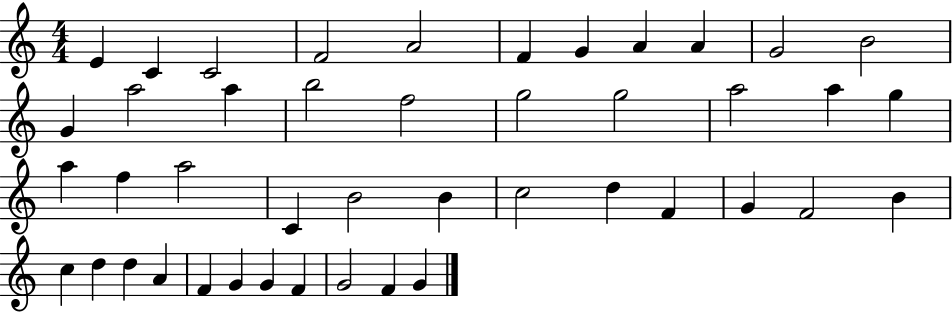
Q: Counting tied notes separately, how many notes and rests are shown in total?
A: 44